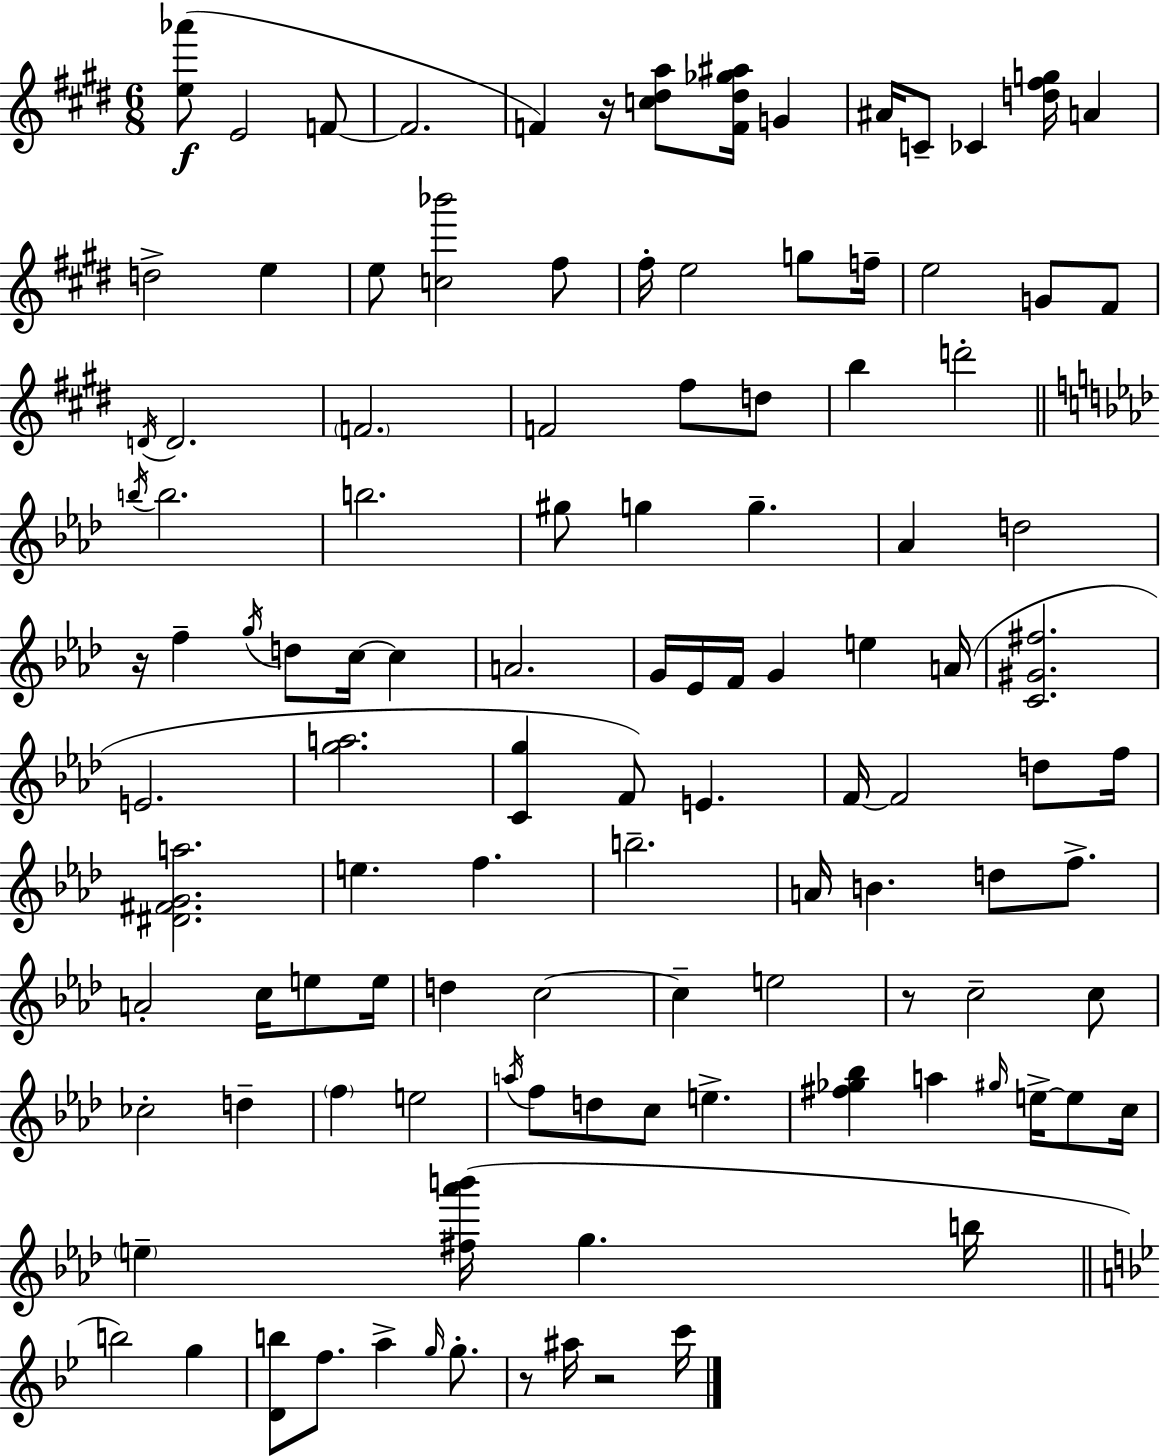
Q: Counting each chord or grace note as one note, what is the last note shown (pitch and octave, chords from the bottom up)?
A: C6